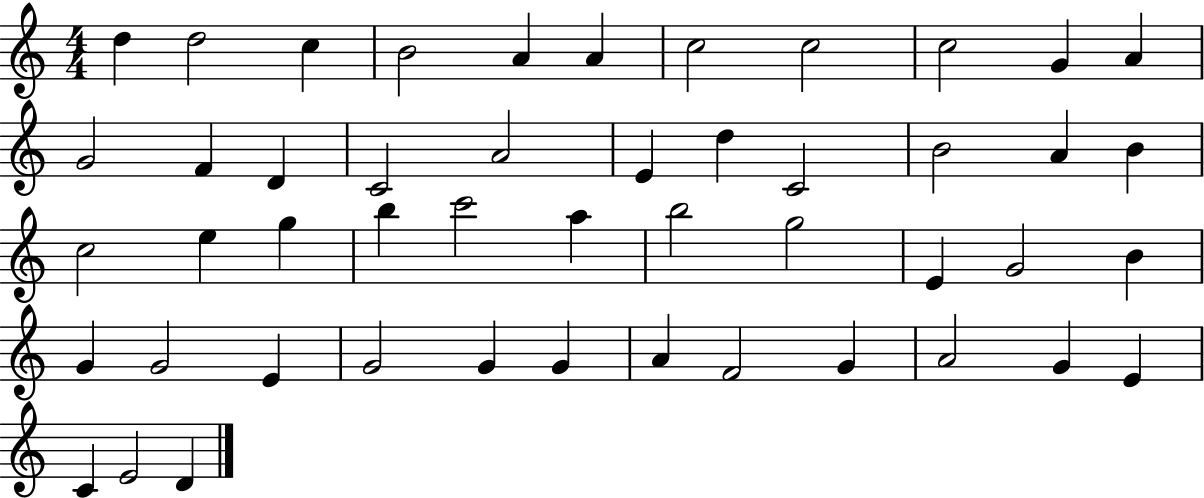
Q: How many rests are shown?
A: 0